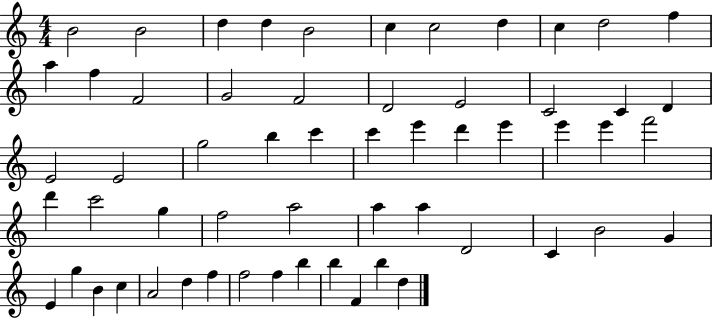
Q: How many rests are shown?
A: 0